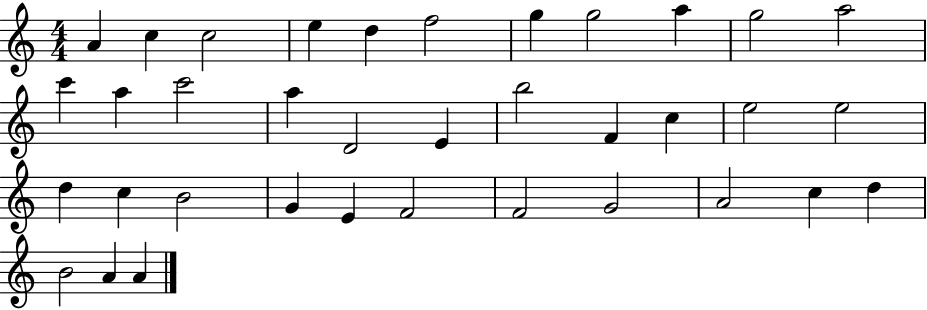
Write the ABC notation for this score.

X:1
T:
M:4/4
L:1/8
K:C
A2 c2 c4 | e2 d2 f4 | g2 g4 a2 | g4 a4 |
c'2 a2 c'4 | a2 D4 E2 | b4 F2 c2 | e4 e4 |
d2 c2 B4 | G2 E2 F4 | F4 G4 | A4 c2 d2 |
B4 A2 A2 |]